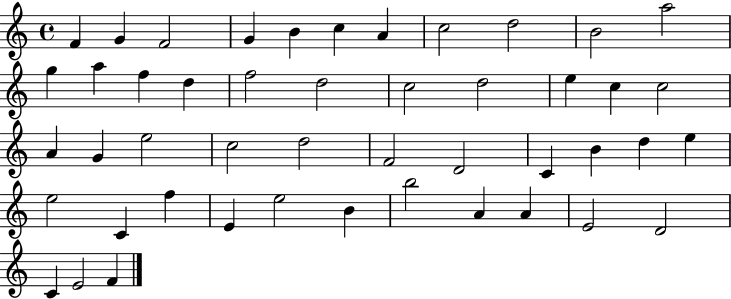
F4/q G4/q F4/h G4/q B4/q C5/q A4/q C5/h D5/h B4/h A5/h G5/q A5/q F5/q D5/q F5/h D5/h C5/h D5/h E5/q C5/q C5/h A4/q G4/q E5/h C5/h D5/h F4/h D4/h C4/q B4/q D5/q E5/q E5/h C4/q F5/q E4/q E5/h B4/q B5/h A4/q A4/q E4/h D4/h C4/q E4/h F4/q